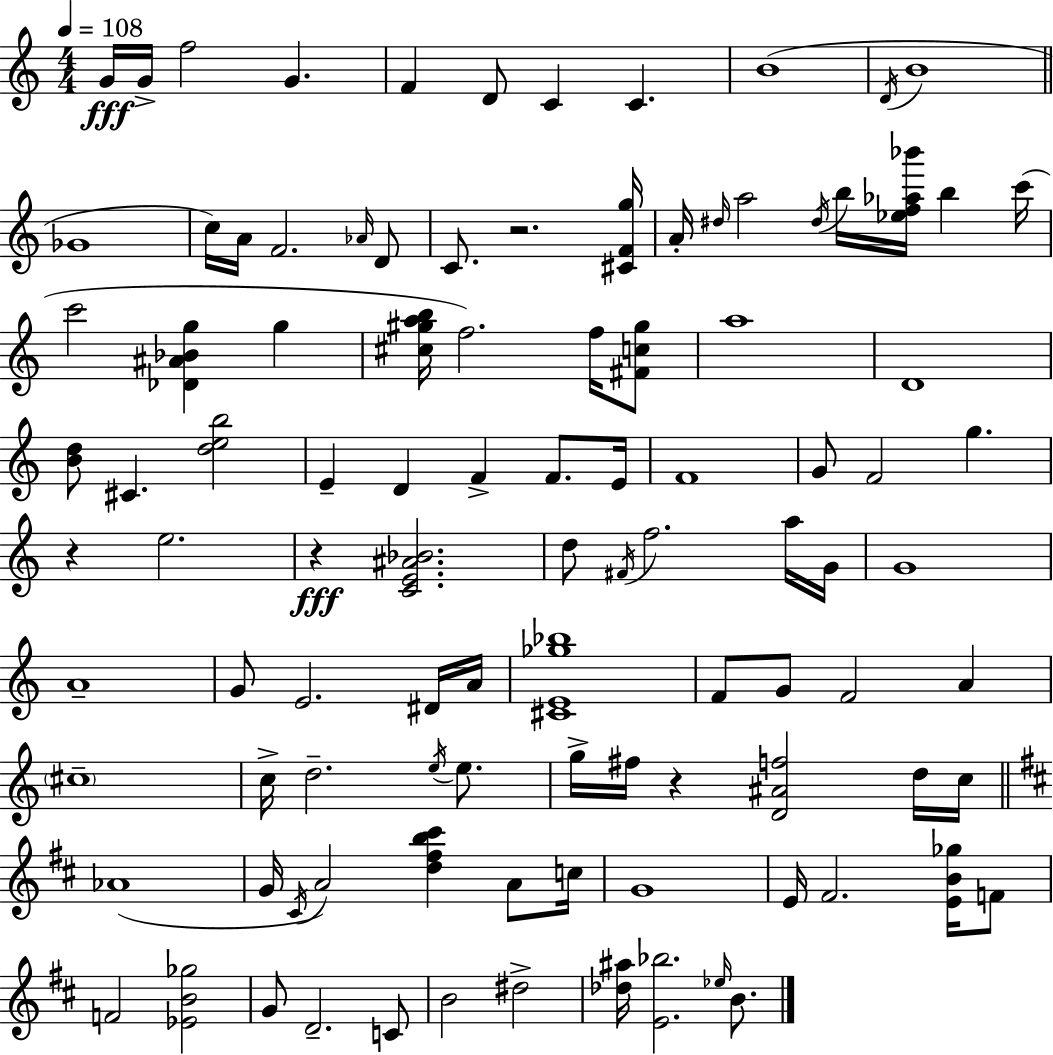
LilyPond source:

{
  \clef treble
  \numericTimeSignature
  \time 4/4
  \key a \minor
  \tempo 4 = 108
  g'16\fff g'16-> f''2 g'4. | f'4 d'8 c'4 c'4. | b'1( | \acciaccatura { d'16 } b'1 | \break \bar "||" \break \key a \minor ges'1 | c''16) a'16 f'2. \grace { aes'16 } d'8 | c'8. r2. <cis' f' g''>16 | a'16-. \grace { dis''16 } a''2 \acciaccatura { dis''16 } b''16 <ees'' f'' aes'' bes'''>16 b''4 c'''16( | \break c'''2 <des' ais' bes' g''>4 g''4 | <cis'' gis'' a'' b''>16 f''2.) f''16 <fis' c'' gis''>8 | a''1 | d'1 | \break <b' d''>8 cis'4. <d'' e'' b''>2 | e'4-- d'4 f'4-> f'8. e'16 | f'1 | g'8 f'2 g''4. | \break r4 e''2. | r4\fff <c' e' ais' bes'>2. | d''8 \acciaccatura { fis'16 } f''2. a''16 g'16 | g'1 | \break a'1-- | g'8 e'2. dis'16 a'16 | <cis' e' ges'' bes''>1 | f'8 g'8 f'2 a'4 | \break \parenthesize cis''1-- | c''16-> d''2.-- \acciaccatura { e''16 } e''8. | g''16-> fis''16 r4 <d' ais' f''>2 d''16 c''16 | \bar "||" \break \key d \major aes'1( | g'16 \acciaccatura { cis'16 } a'2) <d'' fis'' b'' cis'''>4 a'8 c''16 | g'1 | e'16 fis'2. <e' b' ges''>16 f'8 | \break f'2 <ees' b' ges''>2 | g'8 d'2.-- c'8 | b'2 dis''2-> | <des'' ais''>16 <e' bes''>2. \grace { ees''16 } b'8. | \break \bar "|."
}